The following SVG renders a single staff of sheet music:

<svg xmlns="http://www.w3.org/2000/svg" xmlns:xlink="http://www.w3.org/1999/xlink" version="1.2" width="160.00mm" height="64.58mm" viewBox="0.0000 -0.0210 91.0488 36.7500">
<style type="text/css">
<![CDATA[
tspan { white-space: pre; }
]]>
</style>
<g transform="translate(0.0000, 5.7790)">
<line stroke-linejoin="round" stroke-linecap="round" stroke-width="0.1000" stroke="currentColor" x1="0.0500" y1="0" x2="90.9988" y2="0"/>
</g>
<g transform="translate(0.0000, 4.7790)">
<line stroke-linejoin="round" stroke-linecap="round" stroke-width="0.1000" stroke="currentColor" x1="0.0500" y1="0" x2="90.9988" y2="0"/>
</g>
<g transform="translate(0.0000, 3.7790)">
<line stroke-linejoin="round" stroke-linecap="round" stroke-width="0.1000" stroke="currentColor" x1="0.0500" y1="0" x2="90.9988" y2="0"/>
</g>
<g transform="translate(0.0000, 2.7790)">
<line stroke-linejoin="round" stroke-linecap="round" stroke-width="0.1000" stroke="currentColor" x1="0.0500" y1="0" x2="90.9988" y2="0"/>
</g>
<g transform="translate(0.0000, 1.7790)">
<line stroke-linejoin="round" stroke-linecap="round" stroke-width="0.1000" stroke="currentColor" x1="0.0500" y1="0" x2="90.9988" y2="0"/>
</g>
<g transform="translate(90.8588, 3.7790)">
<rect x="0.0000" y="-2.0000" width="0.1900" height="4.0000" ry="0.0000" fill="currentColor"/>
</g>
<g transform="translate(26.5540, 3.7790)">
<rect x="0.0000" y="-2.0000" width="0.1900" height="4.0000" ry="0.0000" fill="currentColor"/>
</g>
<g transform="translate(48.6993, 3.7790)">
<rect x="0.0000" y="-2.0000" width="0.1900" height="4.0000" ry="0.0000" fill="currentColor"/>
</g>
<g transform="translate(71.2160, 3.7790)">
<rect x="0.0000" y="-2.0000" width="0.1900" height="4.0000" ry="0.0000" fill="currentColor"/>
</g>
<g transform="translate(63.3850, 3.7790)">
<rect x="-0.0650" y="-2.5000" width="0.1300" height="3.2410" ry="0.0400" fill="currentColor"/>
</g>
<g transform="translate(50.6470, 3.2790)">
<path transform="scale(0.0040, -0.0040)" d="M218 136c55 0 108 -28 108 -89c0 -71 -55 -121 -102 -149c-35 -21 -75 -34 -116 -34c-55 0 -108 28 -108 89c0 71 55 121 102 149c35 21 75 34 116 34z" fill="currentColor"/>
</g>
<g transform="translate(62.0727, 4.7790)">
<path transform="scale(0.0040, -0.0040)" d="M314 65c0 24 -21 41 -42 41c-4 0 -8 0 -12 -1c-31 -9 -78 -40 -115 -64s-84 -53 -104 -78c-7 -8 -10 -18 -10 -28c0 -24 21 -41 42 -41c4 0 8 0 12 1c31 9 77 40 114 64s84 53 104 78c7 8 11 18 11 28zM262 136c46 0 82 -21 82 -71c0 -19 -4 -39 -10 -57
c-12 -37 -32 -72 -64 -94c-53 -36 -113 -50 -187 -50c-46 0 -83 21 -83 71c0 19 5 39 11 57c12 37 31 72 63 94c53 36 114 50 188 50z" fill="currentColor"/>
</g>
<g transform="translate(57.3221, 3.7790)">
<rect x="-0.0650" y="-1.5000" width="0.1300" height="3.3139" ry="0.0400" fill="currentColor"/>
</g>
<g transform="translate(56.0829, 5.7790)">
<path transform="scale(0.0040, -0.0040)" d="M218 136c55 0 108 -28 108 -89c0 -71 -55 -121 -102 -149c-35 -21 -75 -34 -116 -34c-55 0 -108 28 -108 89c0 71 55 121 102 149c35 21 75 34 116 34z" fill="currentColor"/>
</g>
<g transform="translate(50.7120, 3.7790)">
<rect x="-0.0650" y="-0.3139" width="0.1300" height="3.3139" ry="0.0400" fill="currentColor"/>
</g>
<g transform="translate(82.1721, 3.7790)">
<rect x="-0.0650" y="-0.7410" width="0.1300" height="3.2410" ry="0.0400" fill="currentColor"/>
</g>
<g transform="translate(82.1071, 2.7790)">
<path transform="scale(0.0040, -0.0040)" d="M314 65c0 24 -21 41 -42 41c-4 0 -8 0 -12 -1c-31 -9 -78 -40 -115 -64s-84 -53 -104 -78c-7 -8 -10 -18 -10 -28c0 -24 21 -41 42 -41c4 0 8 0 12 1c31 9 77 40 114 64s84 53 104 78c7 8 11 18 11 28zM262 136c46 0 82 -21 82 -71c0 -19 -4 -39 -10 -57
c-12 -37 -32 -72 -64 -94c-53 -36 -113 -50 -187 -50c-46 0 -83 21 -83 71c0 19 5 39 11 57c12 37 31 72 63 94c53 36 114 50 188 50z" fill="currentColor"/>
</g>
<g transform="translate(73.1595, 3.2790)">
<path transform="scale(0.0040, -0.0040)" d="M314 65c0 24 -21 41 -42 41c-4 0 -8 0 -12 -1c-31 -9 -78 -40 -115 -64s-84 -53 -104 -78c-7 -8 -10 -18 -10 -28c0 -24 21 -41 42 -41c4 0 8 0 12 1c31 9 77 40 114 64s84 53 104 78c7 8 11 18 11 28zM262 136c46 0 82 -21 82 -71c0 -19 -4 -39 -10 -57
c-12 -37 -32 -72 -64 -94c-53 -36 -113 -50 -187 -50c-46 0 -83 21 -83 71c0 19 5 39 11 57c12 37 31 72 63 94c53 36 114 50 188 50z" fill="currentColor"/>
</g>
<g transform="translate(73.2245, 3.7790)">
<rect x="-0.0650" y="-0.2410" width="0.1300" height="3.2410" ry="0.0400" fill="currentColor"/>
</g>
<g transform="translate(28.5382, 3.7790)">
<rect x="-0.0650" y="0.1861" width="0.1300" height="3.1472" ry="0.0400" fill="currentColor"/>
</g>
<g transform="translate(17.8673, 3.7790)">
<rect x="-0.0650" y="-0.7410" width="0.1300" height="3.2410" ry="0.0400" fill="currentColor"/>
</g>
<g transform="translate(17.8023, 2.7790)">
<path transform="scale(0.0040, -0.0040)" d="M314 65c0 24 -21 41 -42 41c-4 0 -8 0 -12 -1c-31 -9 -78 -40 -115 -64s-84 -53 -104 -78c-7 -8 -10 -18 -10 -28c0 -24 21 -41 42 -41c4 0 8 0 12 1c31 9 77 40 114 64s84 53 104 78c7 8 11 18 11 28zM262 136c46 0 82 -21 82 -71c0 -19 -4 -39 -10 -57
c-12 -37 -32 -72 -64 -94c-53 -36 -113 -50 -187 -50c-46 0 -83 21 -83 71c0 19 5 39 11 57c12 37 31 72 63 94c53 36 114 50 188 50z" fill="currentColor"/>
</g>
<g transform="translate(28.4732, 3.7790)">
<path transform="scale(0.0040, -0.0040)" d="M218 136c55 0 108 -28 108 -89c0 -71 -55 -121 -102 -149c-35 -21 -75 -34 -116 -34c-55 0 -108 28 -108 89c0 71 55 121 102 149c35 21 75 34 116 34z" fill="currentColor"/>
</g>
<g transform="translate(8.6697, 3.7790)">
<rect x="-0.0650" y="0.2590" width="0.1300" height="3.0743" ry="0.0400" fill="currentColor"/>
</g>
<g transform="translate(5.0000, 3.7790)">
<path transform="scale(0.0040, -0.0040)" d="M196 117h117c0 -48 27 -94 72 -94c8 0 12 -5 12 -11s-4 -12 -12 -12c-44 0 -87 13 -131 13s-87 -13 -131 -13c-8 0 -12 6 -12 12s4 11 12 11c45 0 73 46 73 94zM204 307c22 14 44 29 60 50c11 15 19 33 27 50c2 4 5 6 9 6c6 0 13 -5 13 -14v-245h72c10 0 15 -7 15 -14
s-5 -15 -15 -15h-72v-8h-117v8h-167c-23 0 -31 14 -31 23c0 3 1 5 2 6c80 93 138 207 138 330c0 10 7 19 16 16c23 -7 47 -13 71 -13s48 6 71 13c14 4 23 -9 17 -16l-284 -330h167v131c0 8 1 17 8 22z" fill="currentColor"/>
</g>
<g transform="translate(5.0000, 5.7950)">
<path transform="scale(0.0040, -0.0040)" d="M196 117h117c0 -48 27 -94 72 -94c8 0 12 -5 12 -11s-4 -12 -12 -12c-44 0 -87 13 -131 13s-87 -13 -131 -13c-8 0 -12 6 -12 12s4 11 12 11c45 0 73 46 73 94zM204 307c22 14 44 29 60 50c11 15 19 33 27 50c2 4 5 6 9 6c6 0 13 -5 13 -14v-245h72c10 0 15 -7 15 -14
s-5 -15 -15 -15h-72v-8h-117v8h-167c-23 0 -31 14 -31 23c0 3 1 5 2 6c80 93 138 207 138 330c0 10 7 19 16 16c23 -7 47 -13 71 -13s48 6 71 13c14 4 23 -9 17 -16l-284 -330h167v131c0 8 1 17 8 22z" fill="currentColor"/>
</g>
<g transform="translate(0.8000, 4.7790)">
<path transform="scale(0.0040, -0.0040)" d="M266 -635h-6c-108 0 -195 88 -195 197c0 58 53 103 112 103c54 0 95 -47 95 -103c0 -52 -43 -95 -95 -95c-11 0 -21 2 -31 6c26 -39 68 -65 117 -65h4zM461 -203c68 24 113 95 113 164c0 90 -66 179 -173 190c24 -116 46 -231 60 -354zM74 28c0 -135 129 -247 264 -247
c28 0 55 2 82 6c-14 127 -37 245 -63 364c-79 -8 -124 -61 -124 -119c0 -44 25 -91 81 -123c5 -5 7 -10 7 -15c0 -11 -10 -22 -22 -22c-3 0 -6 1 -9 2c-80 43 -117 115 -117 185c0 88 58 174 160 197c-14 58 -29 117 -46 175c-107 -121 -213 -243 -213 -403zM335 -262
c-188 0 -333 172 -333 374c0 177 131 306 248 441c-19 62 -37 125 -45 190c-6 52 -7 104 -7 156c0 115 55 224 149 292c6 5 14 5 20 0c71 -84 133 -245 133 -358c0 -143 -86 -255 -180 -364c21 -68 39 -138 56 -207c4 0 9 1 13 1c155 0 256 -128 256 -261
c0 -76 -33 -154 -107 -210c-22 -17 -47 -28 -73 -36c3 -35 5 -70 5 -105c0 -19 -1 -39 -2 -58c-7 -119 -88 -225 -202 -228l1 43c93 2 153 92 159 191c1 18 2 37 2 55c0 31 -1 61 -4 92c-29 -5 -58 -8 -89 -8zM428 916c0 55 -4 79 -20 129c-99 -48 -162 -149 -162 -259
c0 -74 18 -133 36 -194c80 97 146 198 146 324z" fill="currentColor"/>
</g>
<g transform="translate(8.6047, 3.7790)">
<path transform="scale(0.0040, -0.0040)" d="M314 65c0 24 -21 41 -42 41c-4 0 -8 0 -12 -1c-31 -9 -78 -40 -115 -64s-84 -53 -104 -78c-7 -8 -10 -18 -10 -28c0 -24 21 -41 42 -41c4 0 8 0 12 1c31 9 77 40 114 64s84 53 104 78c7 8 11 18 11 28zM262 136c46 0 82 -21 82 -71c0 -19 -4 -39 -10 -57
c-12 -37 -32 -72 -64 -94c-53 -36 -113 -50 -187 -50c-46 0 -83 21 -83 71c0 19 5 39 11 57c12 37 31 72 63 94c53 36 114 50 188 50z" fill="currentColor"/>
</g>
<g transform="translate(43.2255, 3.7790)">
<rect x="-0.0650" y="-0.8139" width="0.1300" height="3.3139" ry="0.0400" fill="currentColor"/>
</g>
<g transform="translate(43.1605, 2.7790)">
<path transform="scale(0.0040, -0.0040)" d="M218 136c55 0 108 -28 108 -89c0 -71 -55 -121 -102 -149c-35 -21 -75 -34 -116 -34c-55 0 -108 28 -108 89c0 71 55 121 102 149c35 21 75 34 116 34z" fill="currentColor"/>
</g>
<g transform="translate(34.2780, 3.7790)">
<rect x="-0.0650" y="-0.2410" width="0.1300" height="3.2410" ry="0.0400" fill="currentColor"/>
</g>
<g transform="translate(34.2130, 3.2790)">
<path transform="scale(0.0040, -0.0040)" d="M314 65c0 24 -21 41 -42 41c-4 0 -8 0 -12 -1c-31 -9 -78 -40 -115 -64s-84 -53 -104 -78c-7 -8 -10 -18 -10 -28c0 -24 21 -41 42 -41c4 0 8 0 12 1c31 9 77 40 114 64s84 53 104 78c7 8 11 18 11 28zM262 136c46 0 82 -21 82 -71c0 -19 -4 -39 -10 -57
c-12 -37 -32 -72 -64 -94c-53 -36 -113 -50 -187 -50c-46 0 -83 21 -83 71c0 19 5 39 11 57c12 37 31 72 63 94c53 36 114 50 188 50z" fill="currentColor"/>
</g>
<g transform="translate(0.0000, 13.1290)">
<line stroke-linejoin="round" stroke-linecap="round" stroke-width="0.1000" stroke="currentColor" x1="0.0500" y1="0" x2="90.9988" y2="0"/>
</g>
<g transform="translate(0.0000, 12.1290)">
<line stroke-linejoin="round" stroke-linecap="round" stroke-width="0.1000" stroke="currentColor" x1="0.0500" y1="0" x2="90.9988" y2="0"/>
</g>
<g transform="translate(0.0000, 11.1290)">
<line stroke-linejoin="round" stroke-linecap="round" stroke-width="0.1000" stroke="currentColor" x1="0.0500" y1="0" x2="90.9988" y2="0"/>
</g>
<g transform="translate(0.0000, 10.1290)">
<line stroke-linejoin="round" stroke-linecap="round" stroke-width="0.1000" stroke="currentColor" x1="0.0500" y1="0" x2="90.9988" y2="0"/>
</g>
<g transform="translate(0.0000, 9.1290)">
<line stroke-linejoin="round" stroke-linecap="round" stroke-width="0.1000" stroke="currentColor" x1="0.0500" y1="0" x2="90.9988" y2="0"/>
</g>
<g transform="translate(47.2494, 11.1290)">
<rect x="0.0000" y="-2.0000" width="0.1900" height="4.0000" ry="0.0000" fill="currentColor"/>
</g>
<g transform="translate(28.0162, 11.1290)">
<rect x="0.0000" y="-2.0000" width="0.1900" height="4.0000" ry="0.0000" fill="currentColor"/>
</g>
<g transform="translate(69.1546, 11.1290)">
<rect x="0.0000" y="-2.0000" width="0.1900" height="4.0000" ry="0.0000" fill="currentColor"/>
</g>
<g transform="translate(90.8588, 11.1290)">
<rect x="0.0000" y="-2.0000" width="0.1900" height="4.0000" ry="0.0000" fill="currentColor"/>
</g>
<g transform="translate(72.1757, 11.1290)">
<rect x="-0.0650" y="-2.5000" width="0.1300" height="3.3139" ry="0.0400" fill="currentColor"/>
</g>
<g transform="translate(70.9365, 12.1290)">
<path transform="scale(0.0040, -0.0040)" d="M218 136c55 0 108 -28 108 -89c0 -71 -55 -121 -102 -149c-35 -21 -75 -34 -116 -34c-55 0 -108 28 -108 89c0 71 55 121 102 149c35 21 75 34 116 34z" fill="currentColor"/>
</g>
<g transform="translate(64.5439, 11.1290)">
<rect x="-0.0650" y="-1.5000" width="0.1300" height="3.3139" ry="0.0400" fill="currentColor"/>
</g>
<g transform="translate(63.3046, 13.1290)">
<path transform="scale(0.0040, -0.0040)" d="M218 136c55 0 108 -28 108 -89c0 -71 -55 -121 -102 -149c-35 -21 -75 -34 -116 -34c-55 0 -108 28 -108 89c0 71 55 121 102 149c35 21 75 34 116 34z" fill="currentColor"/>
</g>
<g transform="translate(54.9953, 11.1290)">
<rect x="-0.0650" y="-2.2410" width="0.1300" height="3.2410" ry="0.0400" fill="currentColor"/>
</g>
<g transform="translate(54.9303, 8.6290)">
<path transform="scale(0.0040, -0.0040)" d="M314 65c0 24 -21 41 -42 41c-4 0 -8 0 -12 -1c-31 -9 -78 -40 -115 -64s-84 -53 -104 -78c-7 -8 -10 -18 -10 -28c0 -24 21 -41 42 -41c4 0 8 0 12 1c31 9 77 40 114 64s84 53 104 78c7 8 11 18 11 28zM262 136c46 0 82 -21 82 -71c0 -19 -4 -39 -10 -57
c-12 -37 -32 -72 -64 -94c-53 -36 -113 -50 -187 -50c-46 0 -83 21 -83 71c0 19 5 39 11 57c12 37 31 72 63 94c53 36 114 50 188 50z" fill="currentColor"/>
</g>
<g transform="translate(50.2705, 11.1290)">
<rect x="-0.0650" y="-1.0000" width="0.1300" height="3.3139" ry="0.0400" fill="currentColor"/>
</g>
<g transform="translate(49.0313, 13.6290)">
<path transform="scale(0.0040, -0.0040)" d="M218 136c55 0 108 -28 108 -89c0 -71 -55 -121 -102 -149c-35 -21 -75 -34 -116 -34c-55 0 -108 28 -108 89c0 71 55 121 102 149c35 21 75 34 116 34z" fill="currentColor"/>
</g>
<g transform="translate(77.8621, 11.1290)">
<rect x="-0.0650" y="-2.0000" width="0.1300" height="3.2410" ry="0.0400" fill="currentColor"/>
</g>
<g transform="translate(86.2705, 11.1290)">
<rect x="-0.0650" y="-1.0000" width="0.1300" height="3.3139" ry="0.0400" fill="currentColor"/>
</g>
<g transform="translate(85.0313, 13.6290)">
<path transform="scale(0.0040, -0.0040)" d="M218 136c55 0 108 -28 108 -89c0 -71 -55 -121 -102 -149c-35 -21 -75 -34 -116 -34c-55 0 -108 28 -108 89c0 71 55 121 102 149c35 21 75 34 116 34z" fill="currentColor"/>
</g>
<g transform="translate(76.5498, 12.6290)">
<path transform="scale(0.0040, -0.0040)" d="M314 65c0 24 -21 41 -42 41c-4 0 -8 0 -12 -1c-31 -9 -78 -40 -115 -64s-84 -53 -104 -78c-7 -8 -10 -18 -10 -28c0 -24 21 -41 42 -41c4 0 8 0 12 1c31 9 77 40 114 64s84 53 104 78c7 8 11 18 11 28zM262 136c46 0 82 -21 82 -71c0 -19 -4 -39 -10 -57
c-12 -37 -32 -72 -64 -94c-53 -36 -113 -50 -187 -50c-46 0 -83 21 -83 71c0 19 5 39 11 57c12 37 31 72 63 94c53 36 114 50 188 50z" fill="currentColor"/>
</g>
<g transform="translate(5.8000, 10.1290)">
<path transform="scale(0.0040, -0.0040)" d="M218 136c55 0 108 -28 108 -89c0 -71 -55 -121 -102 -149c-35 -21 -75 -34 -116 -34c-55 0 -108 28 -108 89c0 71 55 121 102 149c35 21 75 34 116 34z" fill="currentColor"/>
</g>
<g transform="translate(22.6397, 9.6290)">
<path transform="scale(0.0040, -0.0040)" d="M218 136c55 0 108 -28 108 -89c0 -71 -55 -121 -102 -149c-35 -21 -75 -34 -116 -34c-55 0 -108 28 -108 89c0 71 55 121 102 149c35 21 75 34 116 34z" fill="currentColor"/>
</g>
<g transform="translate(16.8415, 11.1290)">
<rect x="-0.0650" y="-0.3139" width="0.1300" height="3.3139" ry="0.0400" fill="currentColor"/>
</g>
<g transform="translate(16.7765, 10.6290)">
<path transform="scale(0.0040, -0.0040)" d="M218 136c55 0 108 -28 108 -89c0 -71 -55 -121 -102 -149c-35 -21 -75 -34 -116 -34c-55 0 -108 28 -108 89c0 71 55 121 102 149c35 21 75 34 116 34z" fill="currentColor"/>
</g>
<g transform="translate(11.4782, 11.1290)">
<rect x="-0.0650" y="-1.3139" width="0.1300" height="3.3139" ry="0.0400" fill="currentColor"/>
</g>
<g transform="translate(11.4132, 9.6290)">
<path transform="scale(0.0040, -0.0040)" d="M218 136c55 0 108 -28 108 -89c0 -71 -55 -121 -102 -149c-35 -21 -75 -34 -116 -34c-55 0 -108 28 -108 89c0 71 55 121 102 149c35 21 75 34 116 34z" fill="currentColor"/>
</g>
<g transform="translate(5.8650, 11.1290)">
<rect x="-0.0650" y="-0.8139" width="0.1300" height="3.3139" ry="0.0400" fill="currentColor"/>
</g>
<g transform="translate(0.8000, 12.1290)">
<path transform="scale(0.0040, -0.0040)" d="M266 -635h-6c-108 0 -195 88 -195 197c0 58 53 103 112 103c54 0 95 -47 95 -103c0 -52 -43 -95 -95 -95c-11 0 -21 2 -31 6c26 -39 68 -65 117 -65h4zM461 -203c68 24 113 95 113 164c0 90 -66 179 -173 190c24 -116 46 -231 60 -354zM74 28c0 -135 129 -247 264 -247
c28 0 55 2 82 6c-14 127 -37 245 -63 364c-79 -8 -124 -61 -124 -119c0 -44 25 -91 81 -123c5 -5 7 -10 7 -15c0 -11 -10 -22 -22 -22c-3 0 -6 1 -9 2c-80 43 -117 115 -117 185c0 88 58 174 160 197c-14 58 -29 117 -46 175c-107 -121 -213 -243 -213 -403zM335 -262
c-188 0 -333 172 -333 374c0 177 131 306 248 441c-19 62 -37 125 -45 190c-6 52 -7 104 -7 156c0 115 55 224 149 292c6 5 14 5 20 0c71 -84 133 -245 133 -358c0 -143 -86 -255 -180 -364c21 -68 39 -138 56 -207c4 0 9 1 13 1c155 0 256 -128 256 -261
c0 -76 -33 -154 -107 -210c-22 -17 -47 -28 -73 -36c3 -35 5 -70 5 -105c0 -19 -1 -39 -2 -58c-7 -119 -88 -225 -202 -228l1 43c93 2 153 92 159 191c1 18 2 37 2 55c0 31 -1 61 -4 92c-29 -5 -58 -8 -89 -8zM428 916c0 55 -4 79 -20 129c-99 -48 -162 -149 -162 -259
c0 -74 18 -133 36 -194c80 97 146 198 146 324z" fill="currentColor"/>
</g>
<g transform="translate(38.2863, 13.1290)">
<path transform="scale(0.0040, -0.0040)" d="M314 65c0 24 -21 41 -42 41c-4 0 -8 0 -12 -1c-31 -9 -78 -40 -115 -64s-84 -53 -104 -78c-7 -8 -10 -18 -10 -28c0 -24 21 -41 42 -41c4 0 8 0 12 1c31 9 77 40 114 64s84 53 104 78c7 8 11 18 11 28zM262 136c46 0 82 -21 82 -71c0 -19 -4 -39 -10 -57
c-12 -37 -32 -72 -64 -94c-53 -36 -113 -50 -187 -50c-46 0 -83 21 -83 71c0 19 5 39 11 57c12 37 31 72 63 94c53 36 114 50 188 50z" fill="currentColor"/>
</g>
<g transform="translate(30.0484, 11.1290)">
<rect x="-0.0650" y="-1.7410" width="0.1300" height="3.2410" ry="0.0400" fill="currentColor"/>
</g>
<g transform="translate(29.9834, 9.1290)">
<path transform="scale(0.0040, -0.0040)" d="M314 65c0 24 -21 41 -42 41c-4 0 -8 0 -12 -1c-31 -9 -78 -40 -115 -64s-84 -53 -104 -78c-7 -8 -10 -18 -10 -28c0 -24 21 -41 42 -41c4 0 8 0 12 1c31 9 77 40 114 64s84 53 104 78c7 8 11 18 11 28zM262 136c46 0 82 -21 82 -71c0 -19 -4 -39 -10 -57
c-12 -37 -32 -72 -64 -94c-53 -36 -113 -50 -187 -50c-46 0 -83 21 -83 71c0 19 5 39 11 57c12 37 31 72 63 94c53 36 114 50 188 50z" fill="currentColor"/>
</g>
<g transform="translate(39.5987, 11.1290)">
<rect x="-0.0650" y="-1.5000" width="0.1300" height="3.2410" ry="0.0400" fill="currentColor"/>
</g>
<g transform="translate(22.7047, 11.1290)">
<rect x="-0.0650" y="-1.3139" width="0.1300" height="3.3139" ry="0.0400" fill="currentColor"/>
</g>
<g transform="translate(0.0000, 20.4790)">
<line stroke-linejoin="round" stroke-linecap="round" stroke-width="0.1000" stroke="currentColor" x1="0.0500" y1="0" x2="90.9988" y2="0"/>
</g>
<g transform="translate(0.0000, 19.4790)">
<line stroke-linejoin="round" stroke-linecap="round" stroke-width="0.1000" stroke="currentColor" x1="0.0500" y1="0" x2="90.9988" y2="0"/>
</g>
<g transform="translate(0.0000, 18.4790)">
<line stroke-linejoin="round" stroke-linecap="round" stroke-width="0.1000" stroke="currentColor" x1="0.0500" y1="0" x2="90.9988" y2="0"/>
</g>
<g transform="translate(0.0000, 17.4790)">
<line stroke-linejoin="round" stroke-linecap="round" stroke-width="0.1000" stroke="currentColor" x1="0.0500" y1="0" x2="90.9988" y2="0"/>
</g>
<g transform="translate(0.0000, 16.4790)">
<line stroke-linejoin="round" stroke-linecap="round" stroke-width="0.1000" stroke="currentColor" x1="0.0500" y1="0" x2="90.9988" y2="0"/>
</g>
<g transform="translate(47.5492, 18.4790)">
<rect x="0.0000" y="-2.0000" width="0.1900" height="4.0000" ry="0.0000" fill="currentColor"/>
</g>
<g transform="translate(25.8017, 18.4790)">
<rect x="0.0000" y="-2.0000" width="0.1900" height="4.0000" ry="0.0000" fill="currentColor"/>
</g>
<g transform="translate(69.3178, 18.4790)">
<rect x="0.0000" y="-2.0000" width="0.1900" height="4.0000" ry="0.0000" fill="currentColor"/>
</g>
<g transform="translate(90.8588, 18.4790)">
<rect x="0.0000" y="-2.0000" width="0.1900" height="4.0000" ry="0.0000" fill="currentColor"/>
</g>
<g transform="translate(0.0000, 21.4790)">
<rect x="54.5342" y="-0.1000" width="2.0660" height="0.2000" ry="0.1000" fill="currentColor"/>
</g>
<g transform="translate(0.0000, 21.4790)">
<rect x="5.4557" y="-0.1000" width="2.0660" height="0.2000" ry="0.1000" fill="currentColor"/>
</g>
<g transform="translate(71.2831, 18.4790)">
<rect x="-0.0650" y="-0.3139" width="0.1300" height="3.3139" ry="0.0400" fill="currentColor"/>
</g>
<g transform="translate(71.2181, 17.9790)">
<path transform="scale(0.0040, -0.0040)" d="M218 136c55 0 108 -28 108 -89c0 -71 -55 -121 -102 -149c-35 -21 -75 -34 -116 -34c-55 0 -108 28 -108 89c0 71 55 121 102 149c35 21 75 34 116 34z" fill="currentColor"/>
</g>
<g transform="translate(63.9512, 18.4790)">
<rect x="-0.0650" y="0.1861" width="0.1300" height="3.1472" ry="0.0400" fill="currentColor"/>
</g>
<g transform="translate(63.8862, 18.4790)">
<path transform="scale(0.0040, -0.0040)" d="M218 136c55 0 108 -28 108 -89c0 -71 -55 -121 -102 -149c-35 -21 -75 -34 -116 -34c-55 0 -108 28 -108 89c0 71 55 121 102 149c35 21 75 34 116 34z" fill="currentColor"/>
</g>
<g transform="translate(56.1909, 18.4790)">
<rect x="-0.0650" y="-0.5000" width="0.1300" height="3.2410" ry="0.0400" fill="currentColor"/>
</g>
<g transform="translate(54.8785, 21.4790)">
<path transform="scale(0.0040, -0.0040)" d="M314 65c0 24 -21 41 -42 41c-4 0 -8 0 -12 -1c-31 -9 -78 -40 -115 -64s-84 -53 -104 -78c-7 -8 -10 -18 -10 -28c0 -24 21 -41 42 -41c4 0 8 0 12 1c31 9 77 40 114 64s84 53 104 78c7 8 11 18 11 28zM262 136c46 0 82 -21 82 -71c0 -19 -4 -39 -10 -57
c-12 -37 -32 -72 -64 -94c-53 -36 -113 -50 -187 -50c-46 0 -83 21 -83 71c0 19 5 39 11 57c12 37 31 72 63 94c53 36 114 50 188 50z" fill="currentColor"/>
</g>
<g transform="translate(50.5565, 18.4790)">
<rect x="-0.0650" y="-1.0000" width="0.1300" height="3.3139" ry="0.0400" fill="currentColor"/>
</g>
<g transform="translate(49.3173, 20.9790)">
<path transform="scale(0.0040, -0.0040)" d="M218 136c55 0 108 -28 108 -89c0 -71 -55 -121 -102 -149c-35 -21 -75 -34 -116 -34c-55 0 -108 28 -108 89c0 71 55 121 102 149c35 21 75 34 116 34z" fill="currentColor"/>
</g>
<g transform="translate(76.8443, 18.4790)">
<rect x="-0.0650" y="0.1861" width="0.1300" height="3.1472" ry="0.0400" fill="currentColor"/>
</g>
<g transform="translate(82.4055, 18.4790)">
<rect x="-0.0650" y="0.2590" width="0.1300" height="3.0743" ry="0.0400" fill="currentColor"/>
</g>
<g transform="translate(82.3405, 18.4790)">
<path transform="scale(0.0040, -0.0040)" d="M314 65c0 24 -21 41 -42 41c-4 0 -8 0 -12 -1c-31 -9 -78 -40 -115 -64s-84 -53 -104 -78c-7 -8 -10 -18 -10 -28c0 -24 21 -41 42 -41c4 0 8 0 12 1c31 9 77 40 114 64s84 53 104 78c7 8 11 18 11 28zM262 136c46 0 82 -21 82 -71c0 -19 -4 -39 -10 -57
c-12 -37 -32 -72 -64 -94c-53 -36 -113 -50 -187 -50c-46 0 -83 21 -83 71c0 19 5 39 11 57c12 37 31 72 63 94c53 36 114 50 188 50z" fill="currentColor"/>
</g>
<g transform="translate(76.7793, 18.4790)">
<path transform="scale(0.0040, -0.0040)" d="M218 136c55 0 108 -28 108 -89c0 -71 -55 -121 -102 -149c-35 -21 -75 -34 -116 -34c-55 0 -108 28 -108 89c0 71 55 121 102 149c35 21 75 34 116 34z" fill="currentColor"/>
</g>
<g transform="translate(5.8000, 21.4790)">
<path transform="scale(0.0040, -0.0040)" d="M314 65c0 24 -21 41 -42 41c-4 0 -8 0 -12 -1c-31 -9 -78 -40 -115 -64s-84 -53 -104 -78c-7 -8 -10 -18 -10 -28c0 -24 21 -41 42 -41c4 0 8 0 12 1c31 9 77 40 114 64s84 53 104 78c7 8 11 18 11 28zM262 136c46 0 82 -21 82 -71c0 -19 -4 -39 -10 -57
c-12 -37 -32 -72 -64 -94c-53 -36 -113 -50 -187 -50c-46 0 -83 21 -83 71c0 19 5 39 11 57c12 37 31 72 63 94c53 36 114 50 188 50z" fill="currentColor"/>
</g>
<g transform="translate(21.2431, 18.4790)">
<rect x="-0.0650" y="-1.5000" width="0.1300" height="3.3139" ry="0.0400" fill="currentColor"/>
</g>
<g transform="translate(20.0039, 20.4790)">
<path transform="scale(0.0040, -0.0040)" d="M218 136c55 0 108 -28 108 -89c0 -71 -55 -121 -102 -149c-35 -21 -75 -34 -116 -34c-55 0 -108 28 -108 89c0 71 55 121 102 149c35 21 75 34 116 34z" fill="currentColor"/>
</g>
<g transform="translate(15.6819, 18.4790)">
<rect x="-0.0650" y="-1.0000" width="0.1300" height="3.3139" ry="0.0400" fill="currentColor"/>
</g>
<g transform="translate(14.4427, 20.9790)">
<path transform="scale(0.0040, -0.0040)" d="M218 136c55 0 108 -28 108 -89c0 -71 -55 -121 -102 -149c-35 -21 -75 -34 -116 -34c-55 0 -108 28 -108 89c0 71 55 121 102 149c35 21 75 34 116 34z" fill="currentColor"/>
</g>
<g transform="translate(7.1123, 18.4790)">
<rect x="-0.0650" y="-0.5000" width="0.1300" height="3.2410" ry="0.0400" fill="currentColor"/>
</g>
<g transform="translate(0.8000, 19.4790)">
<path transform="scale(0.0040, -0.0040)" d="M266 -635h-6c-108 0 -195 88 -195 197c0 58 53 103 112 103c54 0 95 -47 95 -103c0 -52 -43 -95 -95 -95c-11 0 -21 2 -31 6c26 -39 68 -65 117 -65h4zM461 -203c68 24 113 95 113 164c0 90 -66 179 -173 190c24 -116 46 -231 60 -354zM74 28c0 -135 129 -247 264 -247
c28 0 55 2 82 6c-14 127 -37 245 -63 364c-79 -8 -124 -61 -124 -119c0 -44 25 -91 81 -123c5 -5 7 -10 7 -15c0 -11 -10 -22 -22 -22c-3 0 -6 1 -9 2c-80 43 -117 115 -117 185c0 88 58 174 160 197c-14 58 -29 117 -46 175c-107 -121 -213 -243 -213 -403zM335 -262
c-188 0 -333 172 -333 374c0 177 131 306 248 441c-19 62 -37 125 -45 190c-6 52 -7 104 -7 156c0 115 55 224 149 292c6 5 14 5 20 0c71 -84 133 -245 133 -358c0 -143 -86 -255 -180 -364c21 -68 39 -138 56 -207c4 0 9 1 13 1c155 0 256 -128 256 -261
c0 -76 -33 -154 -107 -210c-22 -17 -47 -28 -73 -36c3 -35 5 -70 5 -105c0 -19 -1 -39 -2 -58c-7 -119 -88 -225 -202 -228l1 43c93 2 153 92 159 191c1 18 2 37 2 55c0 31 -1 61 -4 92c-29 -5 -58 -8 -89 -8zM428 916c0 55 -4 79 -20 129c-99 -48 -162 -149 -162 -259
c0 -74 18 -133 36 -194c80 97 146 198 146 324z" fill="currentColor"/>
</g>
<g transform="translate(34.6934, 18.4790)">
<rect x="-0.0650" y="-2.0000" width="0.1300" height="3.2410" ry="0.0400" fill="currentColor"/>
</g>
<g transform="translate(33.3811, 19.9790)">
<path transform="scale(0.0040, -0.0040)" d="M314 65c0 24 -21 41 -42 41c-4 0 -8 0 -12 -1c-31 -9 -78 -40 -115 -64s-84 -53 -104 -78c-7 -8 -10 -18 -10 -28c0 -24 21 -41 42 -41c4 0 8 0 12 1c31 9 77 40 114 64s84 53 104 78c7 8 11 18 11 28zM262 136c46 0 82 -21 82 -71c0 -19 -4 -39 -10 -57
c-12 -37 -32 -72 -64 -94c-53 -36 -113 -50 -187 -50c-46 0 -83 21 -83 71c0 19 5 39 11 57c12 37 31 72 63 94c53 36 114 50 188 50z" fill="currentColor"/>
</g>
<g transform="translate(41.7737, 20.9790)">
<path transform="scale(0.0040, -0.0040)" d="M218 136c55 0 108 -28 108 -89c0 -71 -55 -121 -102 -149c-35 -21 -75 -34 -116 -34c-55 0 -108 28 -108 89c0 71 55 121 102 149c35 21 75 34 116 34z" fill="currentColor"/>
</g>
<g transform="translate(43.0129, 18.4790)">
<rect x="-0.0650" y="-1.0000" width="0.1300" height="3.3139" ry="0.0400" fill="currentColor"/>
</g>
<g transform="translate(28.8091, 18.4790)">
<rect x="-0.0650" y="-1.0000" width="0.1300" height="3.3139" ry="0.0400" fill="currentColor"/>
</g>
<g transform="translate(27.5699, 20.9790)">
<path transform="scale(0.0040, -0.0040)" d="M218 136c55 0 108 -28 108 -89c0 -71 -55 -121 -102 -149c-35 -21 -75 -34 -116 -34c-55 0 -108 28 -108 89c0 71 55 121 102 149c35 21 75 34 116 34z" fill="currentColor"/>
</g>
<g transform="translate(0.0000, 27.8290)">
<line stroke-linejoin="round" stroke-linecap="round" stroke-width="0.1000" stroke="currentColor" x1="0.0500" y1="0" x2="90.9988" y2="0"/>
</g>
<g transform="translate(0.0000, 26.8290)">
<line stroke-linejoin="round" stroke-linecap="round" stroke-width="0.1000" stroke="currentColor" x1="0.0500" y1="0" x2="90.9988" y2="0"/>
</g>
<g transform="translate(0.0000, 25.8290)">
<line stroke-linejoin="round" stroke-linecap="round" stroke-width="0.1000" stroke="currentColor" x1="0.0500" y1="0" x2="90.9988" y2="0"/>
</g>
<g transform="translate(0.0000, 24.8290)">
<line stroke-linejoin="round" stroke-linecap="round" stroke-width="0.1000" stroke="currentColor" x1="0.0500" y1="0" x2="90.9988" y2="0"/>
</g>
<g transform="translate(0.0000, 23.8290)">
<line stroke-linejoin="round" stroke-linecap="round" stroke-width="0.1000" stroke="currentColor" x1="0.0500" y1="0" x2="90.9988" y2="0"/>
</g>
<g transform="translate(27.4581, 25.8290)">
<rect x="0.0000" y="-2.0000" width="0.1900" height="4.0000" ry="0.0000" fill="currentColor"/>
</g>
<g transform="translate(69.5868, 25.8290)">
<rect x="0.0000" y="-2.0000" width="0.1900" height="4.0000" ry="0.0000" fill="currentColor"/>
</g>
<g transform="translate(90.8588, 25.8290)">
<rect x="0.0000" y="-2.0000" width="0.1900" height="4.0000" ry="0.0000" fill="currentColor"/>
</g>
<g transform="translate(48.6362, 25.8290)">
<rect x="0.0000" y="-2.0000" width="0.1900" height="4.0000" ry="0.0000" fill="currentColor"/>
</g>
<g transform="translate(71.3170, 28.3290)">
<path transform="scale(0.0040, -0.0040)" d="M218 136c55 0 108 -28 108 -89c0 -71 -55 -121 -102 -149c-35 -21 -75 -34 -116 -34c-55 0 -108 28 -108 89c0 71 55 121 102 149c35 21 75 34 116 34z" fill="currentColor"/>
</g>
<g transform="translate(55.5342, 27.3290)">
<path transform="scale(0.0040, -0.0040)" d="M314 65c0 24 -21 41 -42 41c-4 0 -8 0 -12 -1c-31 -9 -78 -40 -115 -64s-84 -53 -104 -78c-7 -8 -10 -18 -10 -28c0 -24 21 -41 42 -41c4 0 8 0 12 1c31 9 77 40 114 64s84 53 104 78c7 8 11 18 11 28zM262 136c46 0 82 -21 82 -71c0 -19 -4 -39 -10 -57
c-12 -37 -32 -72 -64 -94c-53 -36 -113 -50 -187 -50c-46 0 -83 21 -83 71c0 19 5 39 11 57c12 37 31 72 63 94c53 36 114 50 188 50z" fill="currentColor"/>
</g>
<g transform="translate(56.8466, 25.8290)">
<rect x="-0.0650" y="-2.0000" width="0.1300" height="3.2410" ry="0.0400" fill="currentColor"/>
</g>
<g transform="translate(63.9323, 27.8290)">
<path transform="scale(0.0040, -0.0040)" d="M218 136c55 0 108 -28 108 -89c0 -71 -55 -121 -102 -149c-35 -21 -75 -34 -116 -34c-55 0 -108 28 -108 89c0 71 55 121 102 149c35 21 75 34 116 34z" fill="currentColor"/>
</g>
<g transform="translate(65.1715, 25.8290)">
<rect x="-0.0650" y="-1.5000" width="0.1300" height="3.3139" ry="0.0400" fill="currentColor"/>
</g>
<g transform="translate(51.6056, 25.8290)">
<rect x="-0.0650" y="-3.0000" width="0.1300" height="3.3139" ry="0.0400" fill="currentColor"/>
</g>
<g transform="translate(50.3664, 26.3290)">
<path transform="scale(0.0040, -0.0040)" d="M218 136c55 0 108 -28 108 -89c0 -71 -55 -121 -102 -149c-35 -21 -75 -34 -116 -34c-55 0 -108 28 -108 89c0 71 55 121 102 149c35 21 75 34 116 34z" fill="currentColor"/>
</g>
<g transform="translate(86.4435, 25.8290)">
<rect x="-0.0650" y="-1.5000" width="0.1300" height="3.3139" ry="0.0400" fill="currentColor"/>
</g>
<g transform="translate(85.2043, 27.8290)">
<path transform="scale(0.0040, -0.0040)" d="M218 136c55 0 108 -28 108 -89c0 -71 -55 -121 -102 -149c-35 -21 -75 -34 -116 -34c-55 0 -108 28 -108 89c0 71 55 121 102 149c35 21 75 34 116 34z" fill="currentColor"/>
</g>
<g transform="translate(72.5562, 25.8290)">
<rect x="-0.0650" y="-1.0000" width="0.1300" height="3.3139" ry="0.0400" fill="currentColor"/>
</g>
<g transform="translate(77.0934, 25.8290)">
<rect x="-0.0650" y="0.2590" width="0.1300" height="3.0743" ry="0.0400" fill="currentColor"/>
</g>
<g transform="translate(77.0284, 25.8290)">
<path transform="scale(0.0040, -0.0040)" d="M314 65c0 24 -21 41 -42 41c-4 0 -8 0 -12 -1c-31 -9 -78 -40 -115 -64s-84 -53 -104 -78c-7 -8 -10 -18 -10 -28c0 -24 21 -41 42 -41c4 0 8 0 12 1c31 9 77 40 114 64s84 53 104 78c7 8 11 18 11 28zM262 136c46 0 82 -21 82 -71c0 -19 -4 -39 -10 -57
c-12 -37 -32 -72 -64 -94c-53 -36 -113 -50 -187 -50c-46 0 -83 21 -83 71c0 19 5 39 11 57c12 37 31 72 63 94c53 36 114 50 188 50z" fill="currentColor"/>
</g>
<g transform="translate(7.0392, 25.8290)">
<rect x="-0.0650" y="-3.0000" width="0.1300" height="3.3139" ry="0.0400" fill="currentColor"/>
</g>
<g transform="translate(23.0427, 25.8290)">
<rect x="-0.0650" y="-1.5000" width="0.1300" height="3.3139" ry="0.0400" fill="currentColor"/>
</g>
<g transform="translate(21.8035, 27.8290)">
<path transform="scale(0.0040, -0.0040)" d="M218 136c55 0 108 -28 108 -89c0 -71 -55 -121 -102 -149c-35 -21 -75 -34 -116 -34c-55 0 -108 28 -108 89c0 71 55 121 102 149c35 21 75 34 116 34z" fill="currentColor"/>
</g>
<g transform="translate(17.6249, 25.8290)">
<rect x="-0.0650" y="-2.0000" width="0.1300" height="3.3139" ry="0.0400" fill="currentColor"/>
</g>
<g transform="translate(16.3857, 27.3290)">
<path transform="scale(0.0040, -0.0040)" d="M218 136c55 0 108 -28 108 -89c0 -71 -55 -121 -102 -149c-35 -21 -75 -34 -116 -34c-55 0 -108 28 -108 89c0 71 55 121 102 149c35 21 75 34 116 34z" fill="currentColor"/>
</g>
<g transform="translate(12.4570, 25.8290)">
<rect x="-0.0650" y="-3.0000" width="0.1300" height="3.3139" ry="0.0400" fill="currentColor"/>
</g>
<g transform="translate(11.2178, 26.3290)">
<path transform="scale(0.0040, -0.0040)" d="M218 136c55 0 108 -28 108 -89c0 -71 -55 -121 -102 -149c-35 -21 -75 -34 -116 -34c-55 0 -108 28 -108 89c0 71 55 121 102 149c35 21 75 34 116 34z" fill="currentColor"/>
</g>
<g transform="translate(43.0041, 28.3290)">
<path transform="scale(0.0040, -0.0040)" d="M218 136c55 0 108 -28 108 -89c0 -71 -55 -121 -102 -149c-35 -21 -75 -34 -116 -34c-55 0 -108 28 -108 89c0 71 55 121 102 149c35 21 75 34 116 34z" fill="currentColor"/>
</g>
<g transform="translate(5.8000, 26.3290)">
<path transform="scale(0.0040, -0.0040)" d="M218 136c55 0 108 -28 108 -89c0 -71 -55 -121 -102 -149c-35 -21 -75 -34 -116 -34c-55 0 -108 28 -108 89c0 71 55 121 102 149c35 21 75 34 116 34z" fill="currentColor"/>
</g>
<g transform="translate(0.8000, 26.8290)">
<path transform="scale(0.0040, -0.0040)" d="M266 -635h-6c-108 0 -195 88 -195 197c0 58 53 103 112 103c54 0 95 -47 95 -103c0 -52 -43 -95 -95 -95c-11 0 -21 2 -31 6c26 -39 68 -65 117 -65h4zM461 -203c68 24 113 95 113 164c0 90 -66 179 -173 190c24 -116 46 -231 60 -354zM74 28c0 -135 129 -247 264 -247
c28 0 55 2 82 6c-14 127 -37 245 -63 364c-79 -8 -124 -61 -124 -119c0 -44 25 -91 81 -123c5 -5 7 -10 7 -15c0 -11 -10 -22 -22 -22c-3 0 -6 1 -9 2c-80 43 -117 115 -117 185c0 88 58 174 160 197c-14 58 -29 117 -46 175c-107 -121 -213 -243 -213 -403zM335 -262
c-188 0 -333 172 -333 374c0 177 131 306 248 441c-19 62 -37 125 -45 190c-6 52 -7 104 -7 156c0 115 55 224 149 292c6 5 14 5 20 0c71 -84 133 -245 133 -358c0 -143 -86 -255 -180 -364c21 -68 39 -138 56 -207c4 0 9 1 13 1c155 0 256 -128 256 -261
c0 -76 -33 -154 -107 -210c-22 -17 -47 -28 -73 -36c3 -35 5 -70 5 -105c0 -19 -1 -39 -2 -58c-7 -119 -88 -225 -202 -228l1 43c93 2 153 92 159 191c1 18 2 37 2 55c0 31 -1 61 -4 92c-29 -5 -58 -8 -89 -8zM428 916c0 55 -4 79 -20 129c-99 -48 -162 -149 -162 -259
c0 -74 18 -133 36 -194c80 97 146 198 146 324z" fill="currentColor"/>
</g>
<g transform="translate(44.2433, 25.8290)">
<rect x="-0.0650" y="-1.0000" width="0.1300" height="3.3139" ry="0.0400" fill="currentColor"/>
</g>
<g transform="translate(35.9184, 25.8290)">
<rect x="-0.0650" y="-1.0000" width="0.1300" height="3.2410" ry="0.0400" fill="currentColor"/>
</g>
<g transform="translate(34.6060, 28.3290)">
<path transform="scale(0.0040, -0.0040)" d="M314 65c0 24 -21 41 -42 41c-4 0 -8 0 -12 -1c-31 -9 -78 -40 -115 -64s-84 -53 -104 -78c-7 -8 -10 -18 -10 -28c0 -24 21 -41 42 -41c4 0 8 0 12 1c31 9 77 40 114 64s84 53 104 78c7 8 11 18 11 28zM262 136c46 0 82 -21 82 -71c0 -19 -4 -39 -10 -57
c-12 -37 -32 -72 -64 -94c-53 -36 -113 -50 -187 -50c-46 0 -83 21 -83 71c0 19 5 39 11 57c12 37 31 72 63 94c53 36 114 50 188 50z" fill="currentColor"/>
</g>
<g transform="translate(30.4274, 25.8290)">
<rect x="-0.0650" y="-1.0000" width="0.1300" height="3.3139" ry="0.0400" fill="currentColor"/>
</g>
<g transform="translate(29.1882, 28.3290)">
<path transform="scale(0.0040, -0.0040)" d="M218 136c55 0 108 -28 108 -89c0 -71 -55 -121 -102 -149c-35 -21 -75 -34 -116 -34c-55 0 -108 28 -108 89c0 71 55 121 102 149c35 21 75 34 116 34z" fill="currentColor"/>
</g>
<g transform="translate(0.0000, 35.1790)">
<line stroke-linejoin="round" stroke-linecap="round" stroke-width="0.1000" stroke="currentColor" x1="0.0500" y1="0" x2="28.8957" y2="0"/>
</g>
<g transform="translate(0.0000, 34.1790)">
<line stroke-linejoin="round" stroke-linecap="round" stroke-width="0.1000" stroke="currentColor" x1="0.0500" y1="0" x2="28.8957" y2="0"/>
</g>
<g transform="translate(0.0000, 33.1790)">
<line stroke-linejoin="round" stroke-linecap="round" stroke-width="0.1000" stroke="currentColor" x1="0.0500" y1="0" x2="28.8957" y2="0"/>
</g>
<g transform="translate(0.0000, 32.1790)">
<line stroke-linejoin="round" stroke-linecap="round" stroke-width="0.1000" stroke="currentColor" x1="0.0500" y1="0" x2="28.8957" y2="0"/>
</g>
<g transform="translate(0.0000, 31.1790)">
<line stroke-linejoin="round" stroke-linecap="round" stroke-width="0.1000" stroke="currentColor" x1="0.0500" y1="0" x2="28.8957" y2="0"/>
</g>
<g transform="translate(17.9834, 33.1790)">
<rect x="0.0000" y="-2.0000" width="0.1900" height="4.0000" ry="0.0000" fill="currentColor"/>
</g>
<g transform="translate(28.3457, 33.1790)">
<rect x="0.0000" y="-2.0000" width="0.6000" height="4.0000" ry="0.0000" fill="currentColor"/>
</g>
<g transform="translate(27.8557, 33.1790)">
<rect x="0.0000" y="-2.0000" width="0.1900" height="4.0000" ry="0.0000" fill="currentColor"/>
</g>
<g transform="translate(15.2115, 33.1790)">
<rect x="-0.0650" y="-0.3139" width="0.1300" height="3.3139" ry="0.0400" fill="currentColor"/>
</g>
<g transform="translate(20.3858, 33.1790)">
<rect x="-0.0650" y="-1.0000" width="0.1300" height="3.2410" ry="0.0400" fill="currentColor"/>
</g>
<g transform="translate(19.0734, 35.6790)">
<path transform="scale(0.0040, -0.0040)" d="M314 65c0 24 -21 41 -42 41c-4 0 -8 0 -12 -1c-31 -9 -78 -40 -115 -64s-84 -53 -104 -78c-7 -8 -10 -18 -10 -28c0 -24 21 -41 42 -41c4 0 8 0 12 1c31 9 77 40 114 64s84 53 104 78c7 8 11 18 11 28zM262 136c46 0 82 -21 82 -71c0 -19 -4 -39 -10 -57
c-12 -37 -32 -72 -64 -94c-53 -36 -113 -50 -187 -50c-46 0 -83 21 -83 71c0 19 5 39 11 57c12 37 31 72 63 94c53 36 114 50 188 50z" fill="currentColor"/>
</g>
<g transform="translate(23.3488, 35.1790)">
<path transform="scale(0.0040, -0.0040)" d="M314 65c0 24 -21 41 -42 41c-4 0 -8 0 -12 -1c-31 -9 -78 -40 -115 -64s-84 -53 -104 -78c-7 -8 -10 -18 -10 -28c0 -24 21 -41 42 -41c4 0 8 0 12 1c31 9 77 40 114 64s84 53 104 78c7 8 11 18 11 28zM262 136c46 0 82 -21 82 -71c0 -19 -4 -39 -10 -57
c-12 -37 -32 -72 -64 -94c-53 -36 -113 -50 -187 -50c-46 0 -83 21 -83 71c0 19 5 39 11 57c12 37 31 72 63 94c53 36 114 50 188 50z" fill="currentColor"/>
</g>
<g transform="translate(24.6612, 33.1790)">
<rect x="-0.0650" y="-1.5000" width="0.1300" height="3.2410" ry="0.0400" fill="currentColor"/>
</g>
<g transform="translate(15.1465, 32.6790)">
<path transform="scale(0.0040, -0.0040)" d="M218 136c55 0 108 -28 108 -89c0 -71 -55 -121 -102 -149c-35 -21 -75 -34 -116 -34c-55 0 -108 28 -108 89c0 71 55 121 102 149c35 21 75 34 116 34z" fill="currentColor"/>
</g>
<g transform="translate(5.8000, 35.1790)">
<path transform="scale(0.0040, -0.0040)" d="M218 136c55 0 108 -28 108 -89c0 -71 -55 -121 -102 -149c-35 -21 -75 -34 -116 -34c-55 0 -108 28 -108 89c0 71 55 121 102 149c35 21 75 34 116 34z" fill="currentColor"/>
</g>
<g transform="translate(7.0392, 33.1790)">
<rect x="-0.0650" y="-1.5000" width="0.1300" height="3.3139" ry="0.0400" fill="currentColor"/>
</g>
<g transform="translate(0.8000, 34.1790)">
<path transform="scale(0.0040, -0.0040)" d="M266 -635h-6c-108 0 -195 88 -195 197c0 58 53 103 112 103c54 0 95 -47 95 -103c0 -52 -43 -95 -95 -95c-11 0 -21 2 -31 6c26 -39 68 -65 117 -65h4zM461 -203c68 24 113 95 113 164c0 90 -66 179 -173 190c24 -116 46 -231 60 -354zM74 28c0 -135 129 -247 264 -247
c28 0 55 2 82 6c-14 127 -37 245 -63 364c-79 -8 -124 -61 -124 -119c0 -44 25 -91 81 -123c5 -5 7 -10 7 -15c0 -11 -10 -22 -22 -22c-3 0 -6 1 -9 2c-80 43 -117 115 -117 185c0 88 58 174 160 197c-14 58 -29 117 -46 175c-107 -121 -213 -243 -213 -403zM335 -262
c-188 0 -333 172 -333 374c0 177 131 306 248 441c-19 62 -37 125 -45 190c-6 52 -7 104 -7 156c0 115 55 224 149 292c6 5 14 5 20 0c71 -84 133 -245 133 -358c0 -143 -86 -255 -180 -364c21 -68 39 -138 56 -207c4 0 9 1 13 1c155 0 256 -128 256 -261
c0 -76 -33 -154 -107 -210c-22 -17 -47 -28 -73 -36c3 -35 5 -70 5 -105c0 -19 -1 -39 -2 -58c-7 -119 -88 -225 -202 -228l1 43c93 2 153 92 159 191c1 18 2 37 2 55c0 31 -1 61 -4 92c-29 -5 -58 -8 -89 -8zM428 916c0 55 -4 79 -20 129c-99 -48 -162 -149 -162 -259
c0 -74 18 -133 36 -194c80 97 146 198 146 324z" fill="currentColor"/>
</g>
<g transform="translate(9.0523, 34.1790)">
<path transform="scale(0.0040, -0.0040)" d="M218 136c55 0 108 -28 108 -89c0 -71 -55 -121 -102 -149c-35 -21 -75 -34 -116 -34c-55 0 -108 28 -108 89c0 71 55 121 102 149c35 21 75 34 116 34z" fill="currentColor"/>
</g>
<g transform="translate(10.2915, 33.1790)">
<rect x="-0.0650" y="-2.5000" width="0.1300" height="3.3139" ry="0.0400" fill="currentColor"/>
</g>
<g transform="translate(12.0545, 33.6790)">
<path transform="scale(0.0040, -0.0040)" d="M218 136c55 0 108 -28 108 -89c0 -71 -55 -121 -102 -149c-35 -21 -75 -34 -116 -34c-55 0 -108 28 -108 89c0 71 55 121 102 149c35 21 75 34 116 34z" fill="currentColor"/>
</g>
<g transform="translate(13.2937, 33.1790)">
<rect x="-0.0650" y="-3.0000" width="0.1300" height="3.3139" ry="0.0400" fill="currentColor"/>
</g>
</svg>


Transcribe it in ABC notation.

X:1
T:
M:4/4
L:1/8
K:C
B4 d4 | B2 c4 d2 | c2 E2 G4 | c4 d4 |
d2 e2 c2 e2 | f4 E4 | D2 g4 E2 | G2 F4 D2 |
C4 D2 E2 | D2 F4 D2 | D2 C4 B2 | c2 B2 B4 |
A2 A2 F2 E2 | D2 D4 D2 | A2 F4 E2 | D2 B4 E2 |
E2 G2 A2 c2 | D4 E4 |]